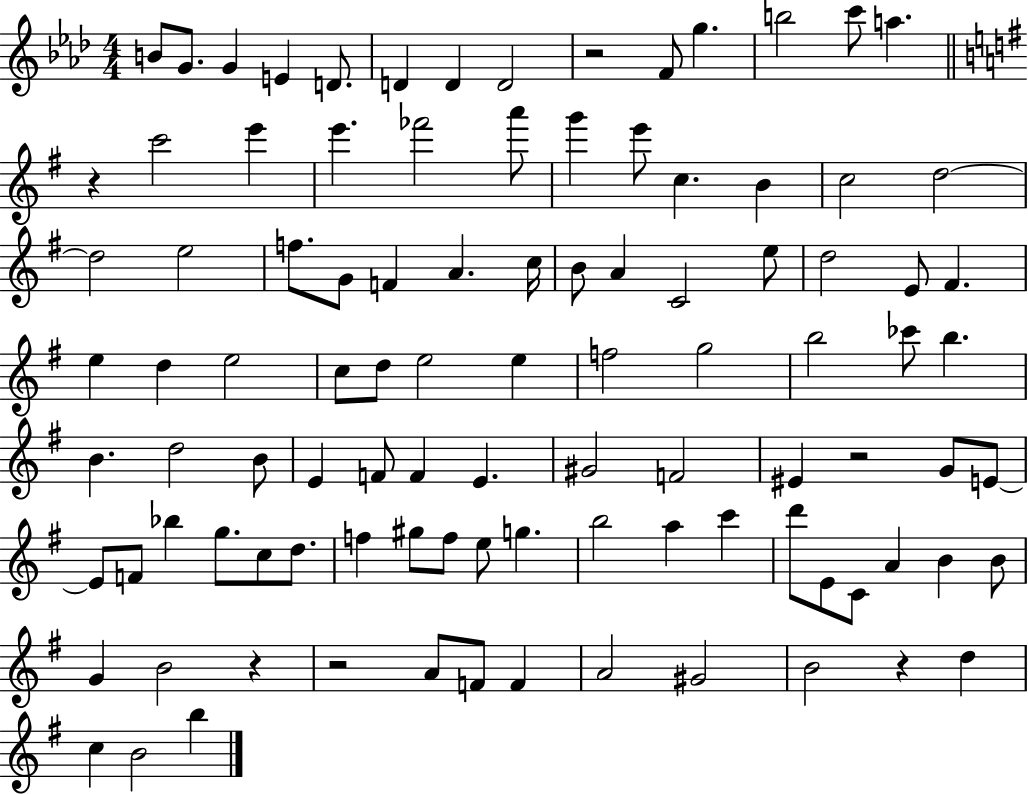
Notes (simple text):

B4/e G4/e. G4/q E4/q D4/e. D4/q D4/q D4/h R/h F4/e G5/q. B5/h C6/e A5/q. R/q C6/h E6/q E6/q. Fb6/h A6/e G6/q E6/e C5/q. B4/q C5/h D5/h D5/h E5/h F5/e. G4/e F4/q A4/q. C5/s B4/e A4/q C4/h E5/e D5/h E4/e F#4/q. E5/q D5/q E5/h C5/e D5/e E5/h E5/q F5/h G5/h B5/h Cb6/e B5/q. B4/q. D5/h B4/e E4/q F4/e F4/q E4/q. G#4/h F4/h E#4/q R/h G4/e E4/e E4/e F4/e Bb5/q G5/e. C5/e D5/e. F5/q G#5/e F5/e E5/e G5/q. B5/h A5/q C6/q D6/e E4/e C4/e A4/q B4/q B4/e G4/q B4/h R/q R/h A4/e F4/e F4/q A4/h G#4/h B4/h R/q D5/q C5/q B4/h B5/q